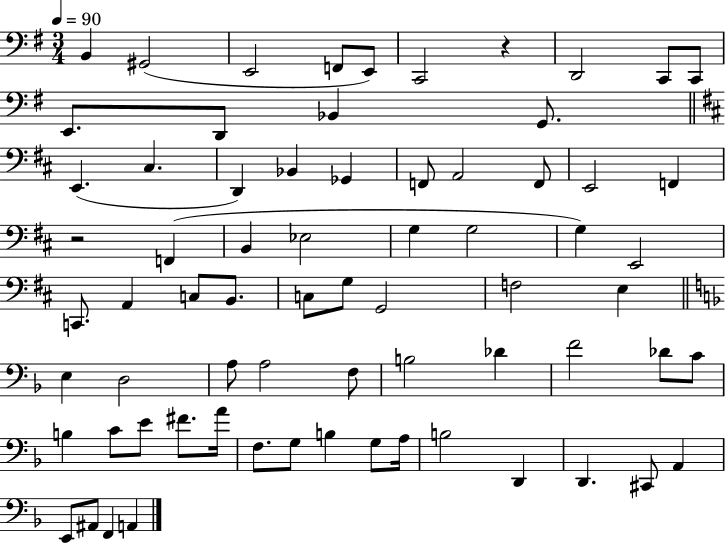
B2/q G#2/h E2/h F2/e E2/e C2/h R/q D2/h C2/e C2/e E2/e. D2/e Bb2/q G2/e. E2/q. C#3/q. D2/q Bb2/q Gb2/q F2/e A2/h F2/e E2/h F2/q R/h F2/q B2/q Eb3/h G3/q G3/h G3/q E2/h C2/e. A2/q C3/e B2/e. C3/e G3/e G2/h F3/h E3/q E3/q D3/h A3/e A3/h F3/e B3/h Db4/q F4/h Db4/e C4/e B3/q C4/e E4/e F#4/e. A4/s F3/e. G3/e B3/q G3/e A3/s B3/h D2/q D2/q. C#2/e A2/q E2/e A#2/e F2/q A2/q